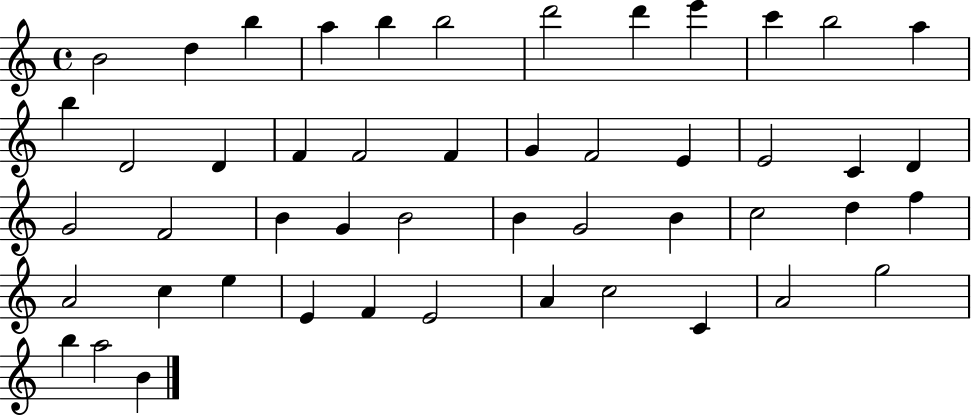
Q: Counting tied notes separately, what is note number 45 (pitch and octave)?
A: A4